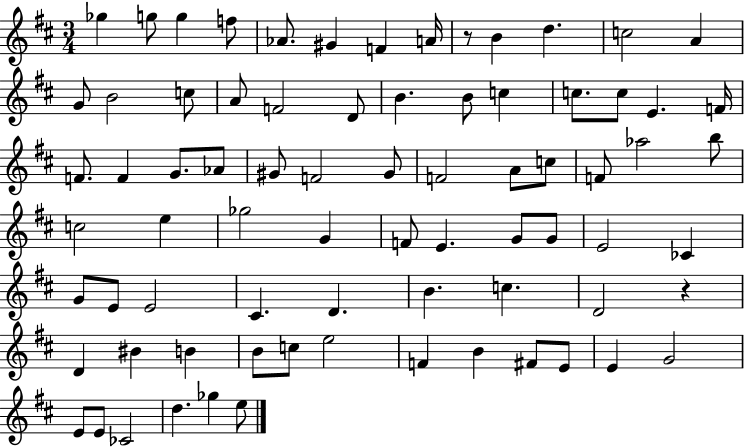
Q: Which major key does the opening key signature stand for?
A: D major